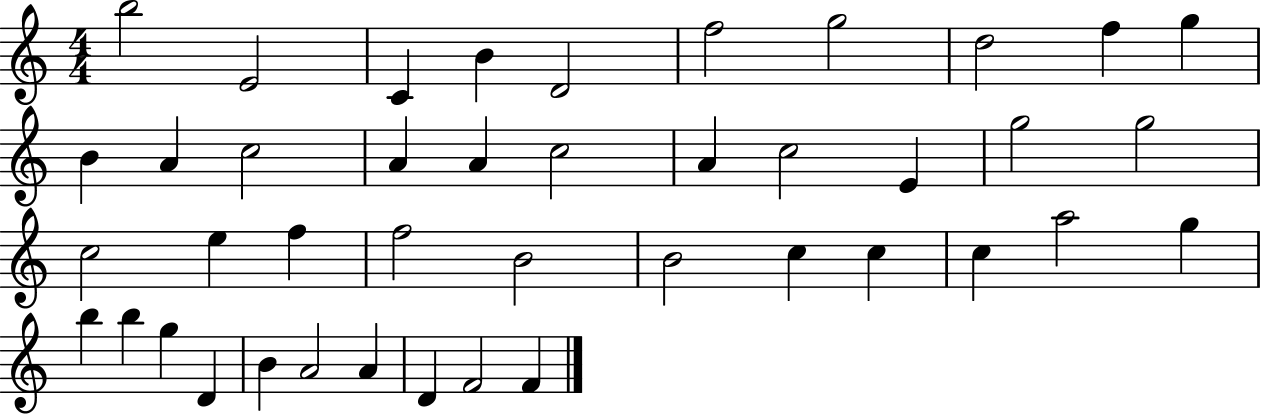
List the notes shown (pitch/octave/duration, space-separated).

B5/h E4/h C4/q B4/q D4/h F5/h G5/h D5/h F5/q G5/q B4/q A4/q C5/h A4/q A4/q C5/h A4/q C5/h E4/q G5/h G5/h C5/h E5/q F5/q F5/h B4/h B4/h C5/q C5/q C5/q A5/h G5/q B5/q B5/q G5/q D4/q B4/q A4/h A4/q D4/q F4/h F4/q